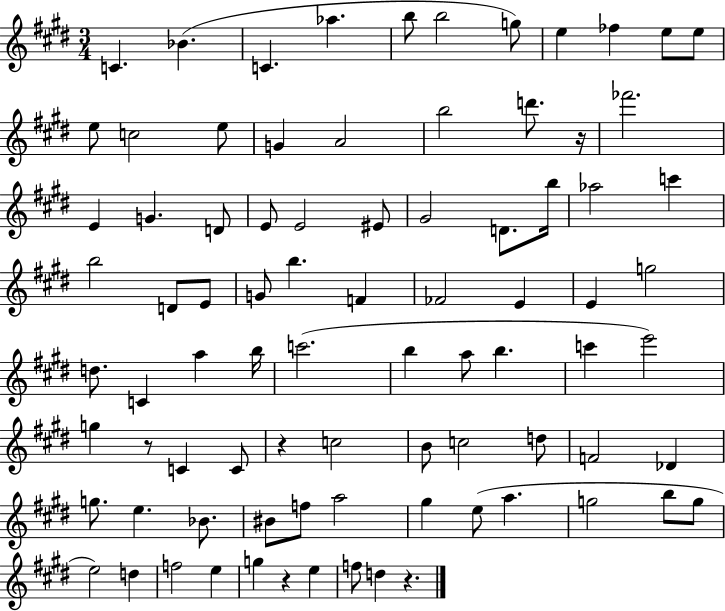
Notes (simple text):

C4/q. Bb4/q. C4/q. Ab5/q. B5/e B5/h G5/e E5/q Fb5/q E5/e E5/e E5/e C5/h E5/e G4/q A4/h B5/h D6/e. R/s Fb6/h. E4/q G4/q. D4/e E4/e E4/h E#4/e G#4/h D4/e. B5/s Ab5/h C6/q B5/h D4/e E4/e G4/e B5/q. F4/q Fb4/h E4/q E4/q G5/h D5/e. C4/q A5/q B5/s C6/h. B5/q A5/e B5/q. C6/q E6/h G5/q R/e C4/q C4/e R/q C5/h B4/e C5/h D5/e F4/h Db4/q G5/e. E5/q. Bb4/e. B#4/e F5/e A5/h G#5/q E5/e A5/q. G5/h B5/e G5/e E5/h D5/q F5/h E5/q G5/q R/q E5/q F5/e D5/q R/q.